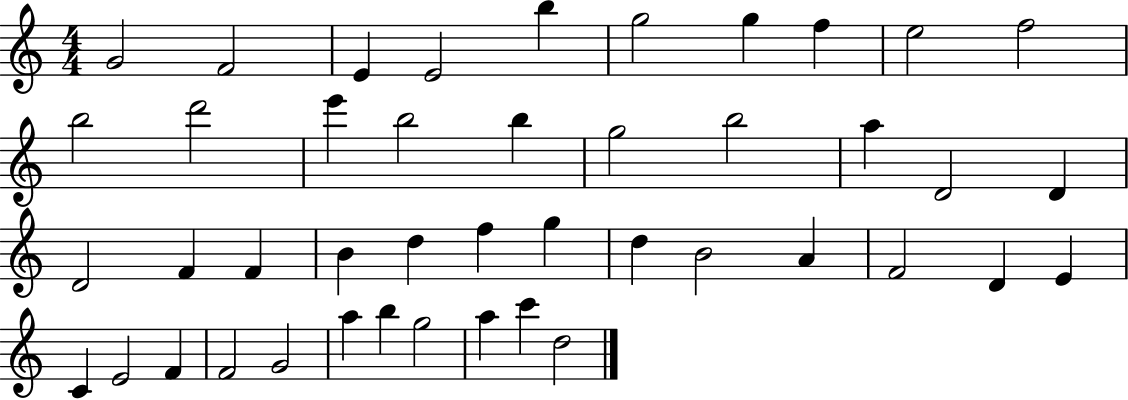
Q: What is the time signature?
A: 4/4